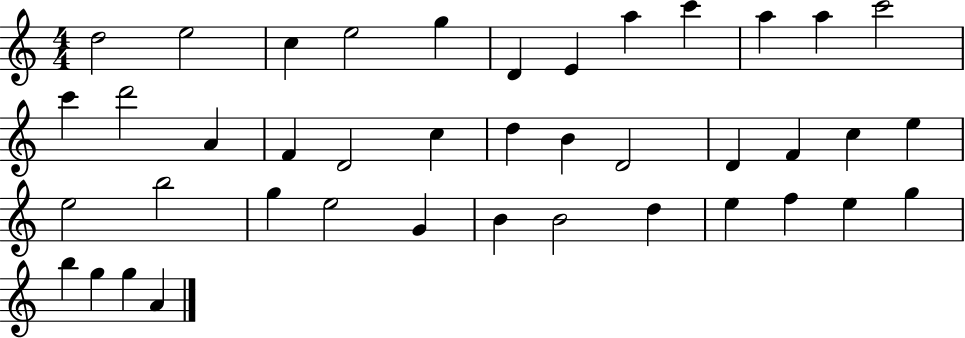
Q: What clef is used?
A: treble